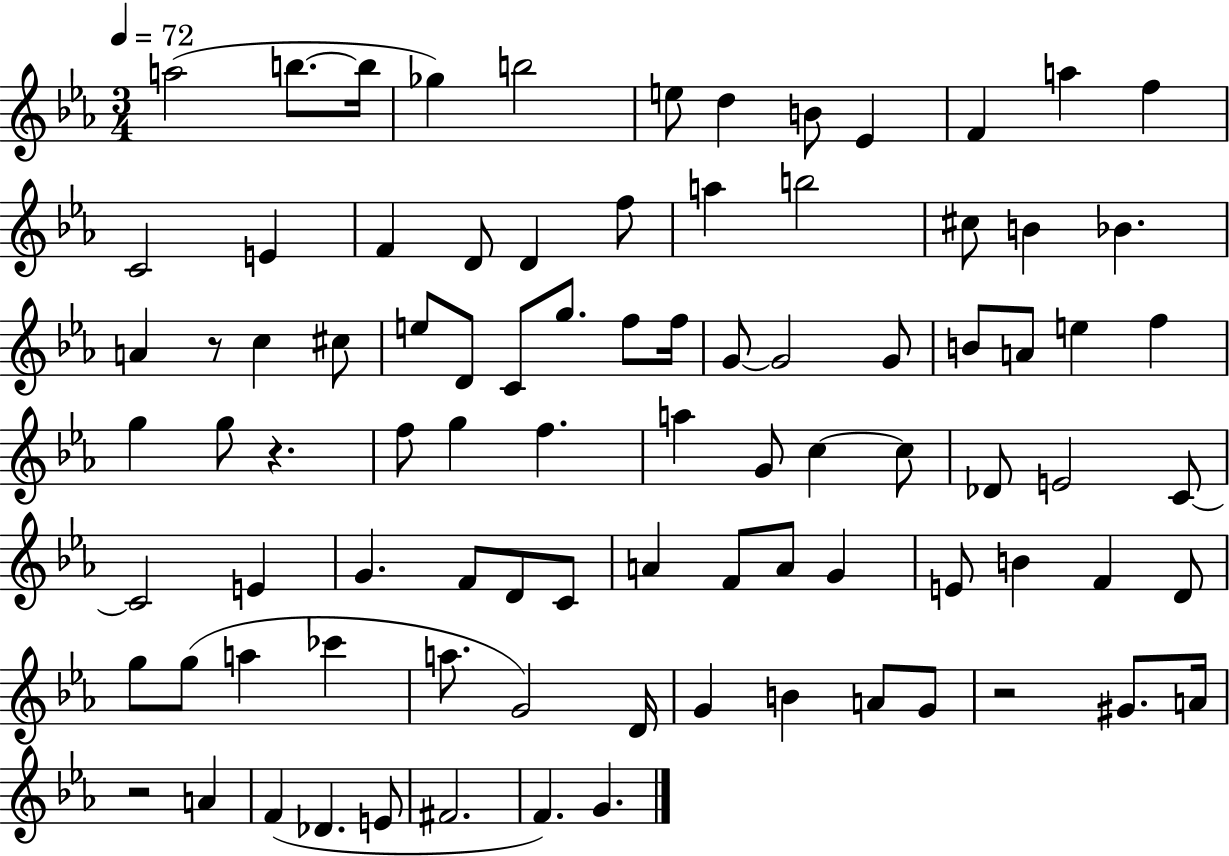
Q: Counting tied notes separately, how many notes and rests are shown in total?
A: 89